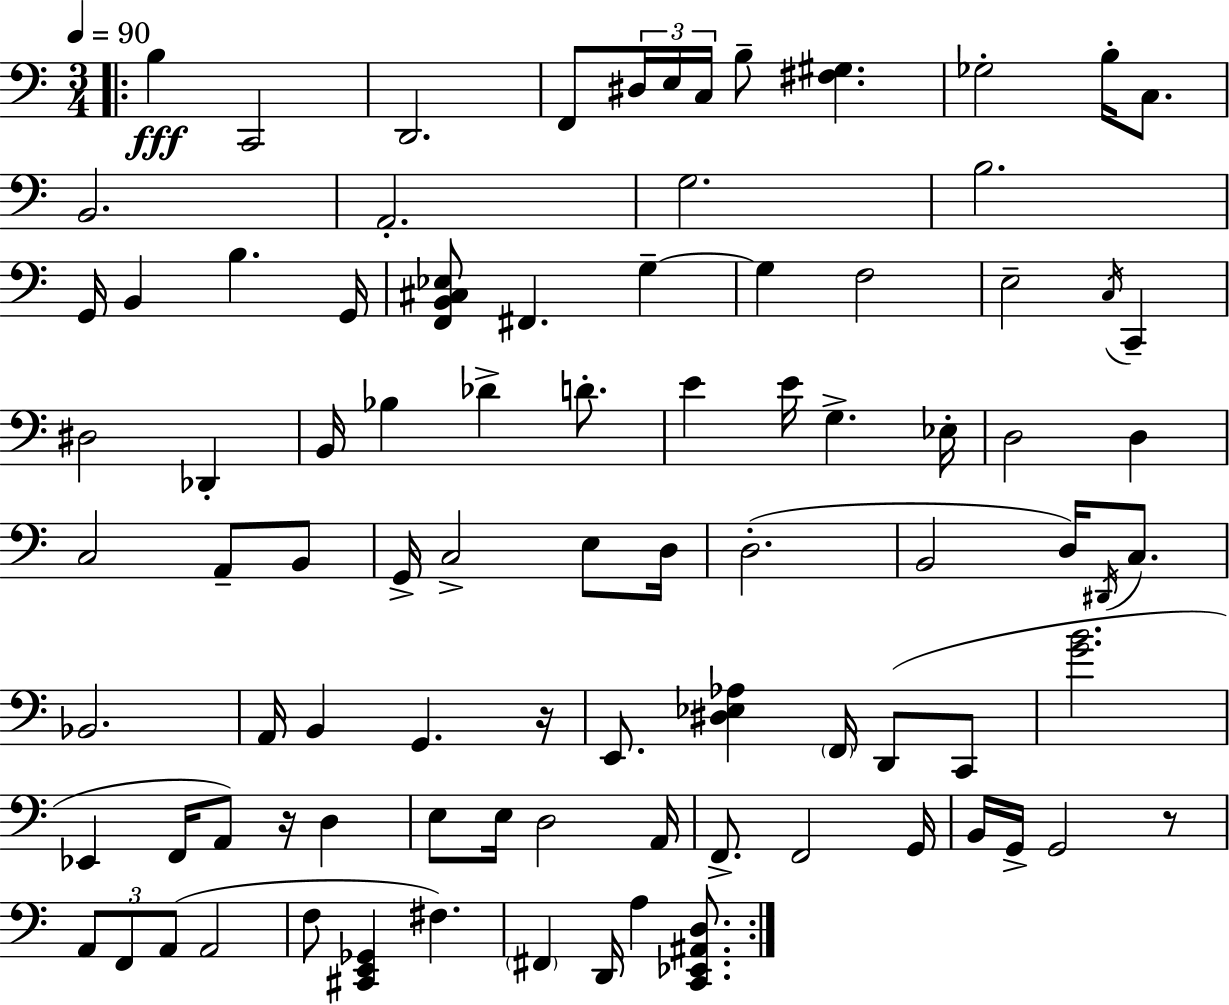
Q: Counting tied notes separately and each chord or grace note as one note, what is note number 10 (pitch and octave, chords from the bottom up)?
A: Gb3